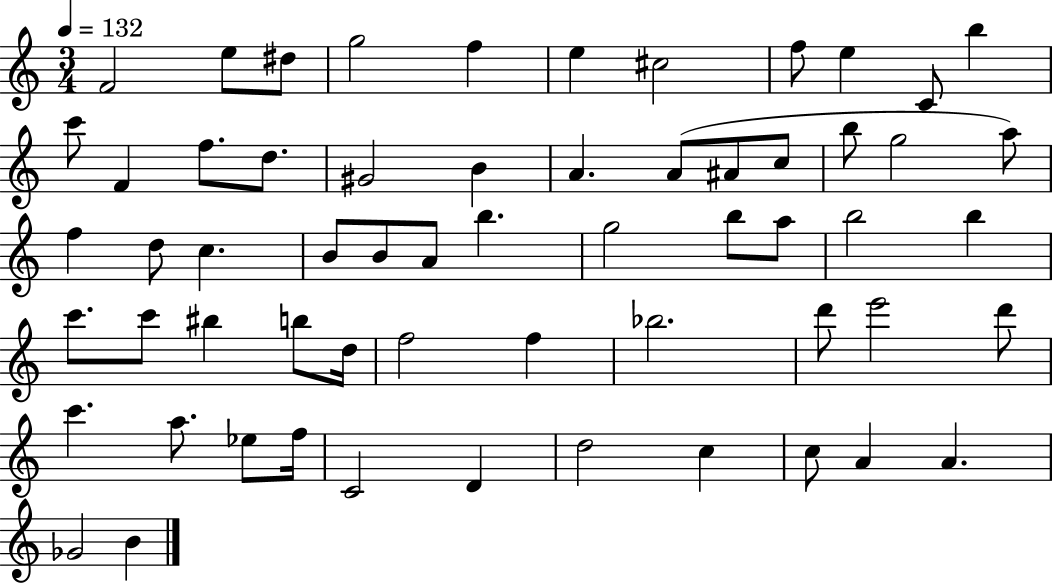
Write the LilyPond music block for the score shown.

{
  \clef treble
  \numericTimeSignature
  \time 3/4
  \key c \major
  \tempo 4 = 132
  f'2 e''8 dis''8 | g''2 f''4 | e''4 cis''2 | f''8 e''4 c'8 b''4 | \break c'''8 f'4 f''8. d''8. | gis'2 b'4 | a'4. a'8( ais'8 c''8 | b''8 g''2 a''8) | \break f''4 d''8 c''4. | b'8 b'8 a'8 b''4. | g''2 b''8 a''8 | b''2 b''4 | \break c'''8. c'''8 bis''4 b''8 d''16 | f''2 f''4 | bes''2. | d'''8 e'''2 d'''8 | \break c'''4. a''8. ees''8 f''16 | c'2 d'4 | d''2 c''4 | c''8 a'4 a'4. | \break ges'2 b'4 | \bar "|."
}